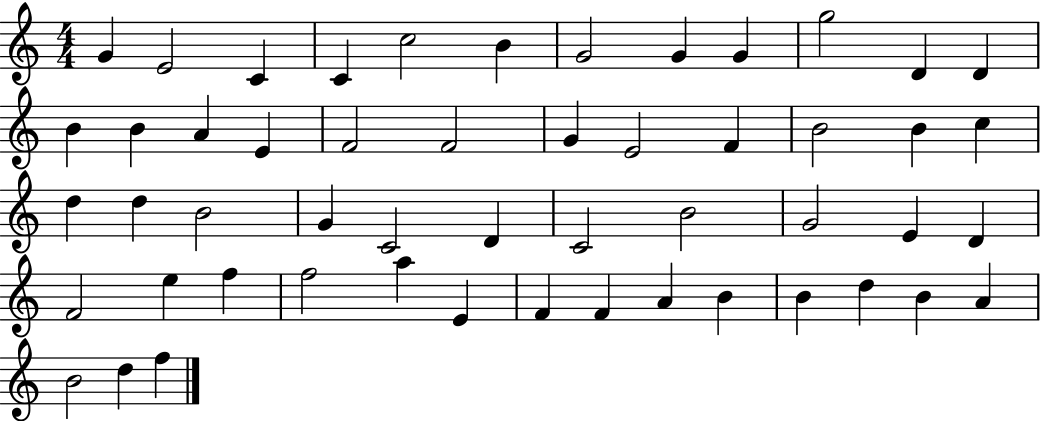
G4/q E4/h C4/q C4/q C5/h B4/q G4/h G4/q G4/q G5/h D4/q D4/q B4/q B4/q A4/q E4/q F4/h F4/h G4/q E4/h F4/q B4/h B4/q C5/q D5/q D5/q B4/h G4/q C4/h D4/q C4/h B4/h G4/h E4/q D4/q F4/h E5/q F5/q F5/h A5/q E4/q F4/q F4/q A4/q B4/q B4/q D5/q B4/q A4/q B4/h D5/q F5/q